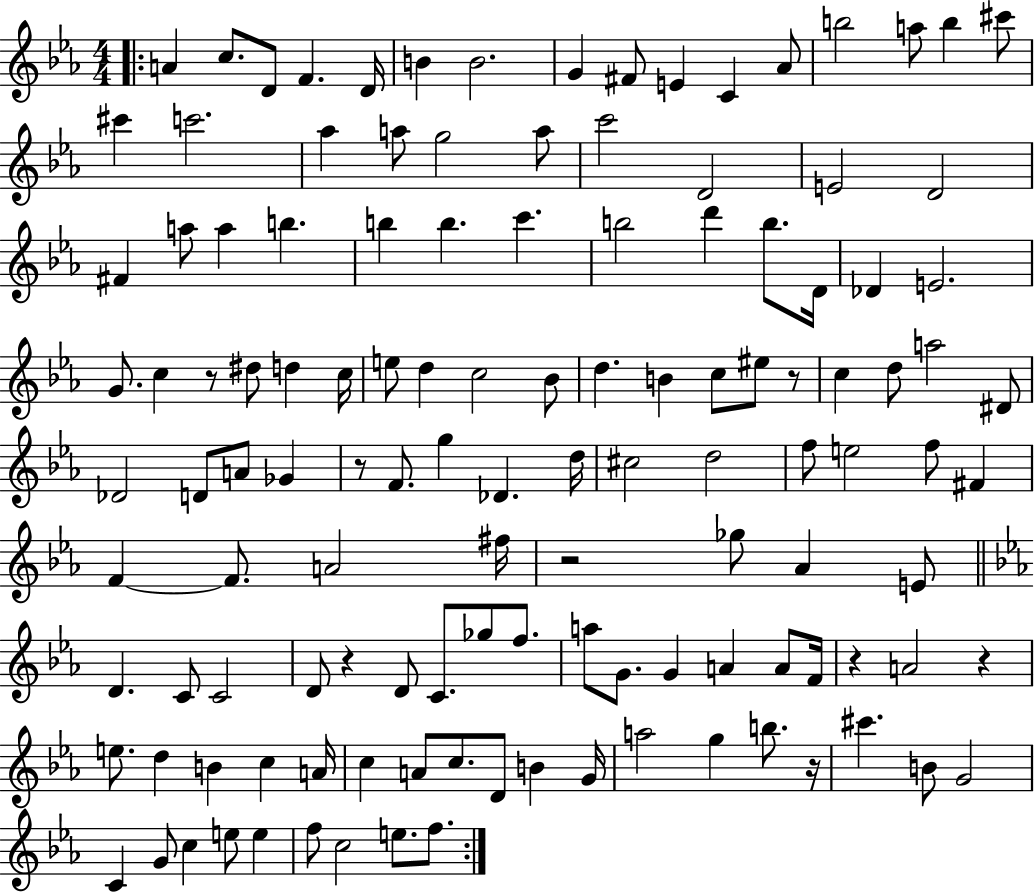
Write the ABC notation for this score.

X:1
T:
M:4/4
L:1/8
K:Eb
|: =A2 c3/2 D F3 D/2 | =B2 =B6 | G2 ^F =E2 C2 A | =b4 =a =b2 ^c' |
^c'2 =c'6 | a2 =a g4 =a | c'4 D4 | =E4 D4 |
^F2 =a =a2 =b3 | =b2 =b3 c'3 | =b4 d'2 =b3/2 D/2 | _D2 =E6 |
G3/2 c2 z ^d =d2 c/2 | =e d2 c4 B | d3 =B2 c ^e z | c2 d =a4 ^D |
_D4 =D =A _G2 | z F3/2 g2 _D3 =d/2 | ^c4 d4 | f =e4 f ^F2 |
F2- F3/2 =A4 ^f/2 | z4 _g A2 =E ||
K:Eb
D3 C C4 | D z2 D C3/2 _g f3/2 | =a G3/2 G2 =A2 =A F/2 | z2 =A4 z2 |
=e3/2 d2 =B2 c2 =A/2 | c2 =A c3/2 D =B2 G/2 | =a4 g2 =b3/2 z/2 | ^c'3 =B G4 |
C2 G c2 =e =e2 | f c4 =e3/2 f3/2 :|